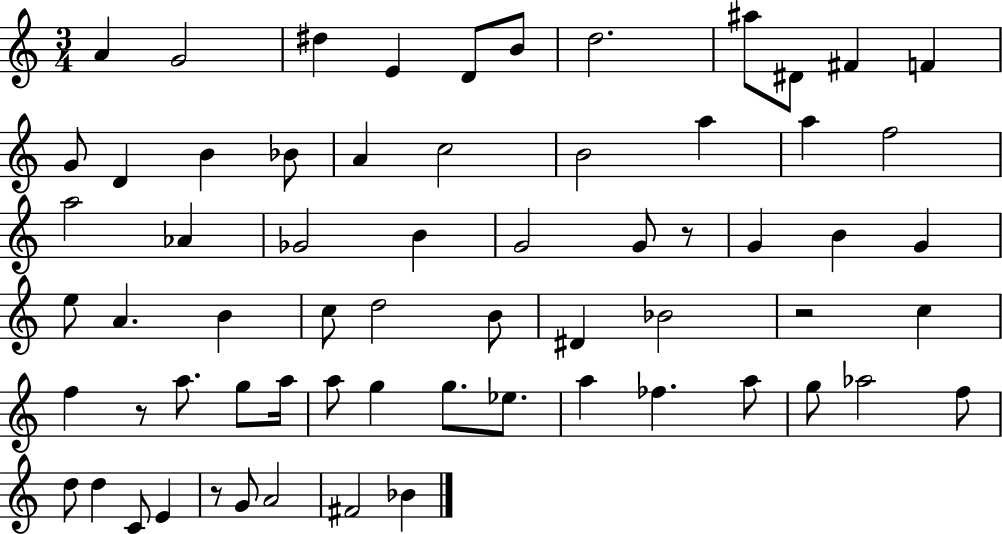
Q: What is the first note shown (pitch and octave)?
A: A4